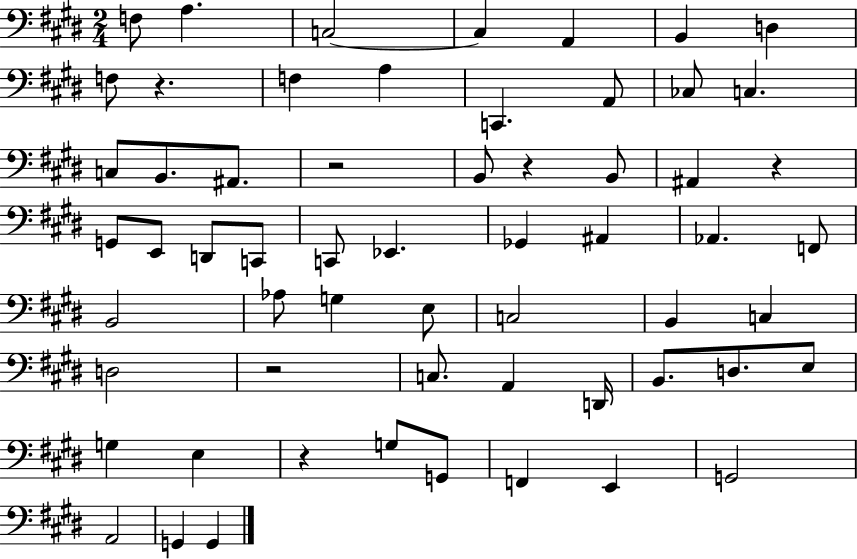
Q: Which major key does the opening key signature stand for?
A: E major